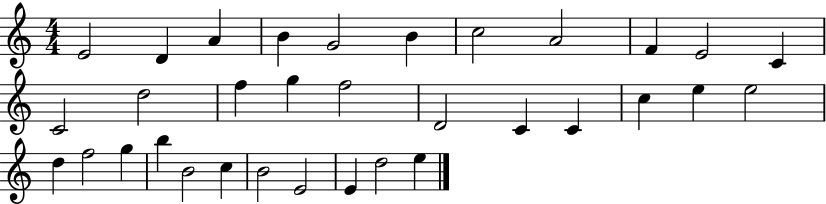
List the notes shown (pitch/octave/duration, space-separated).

E4/h D4/q A4/q B4/q G4/h B4/q C5/h A4/h F4/q E4/h C4/q C4/h D5/h F5/q G5/q F5/h D4/h C4/q C4/q C5/q E5/q E5/h D5/q F5/h G5/q B5/q B4/h C5/q B4/h E4/h E4/q D5/h E5/q